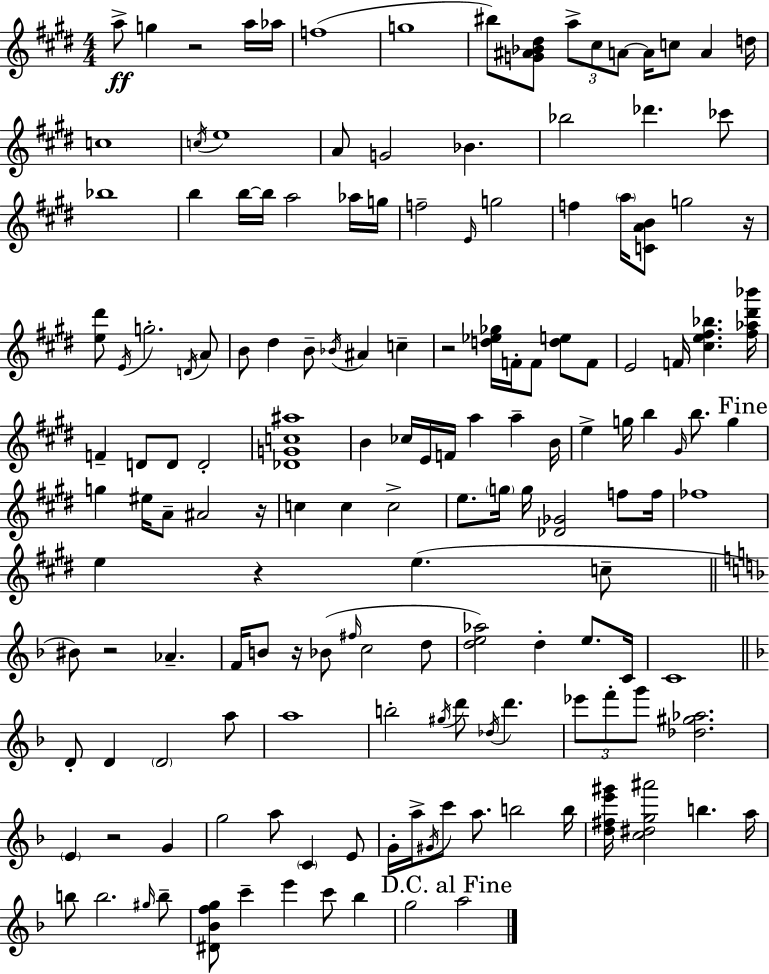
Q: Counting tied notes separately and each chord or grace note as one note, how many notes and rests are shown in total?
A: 156